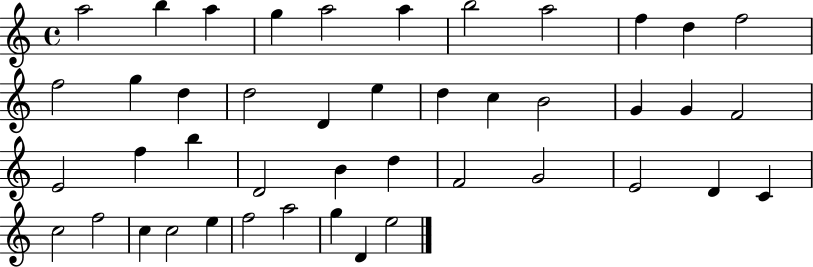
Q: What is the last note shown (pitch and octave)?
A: E5